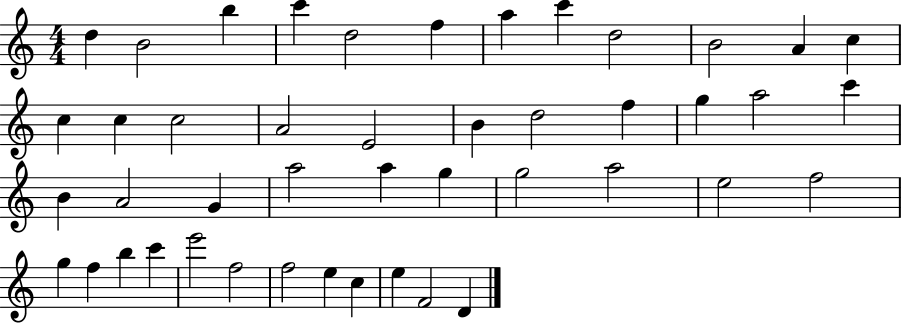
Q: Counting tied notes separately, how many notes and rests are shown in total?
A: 45